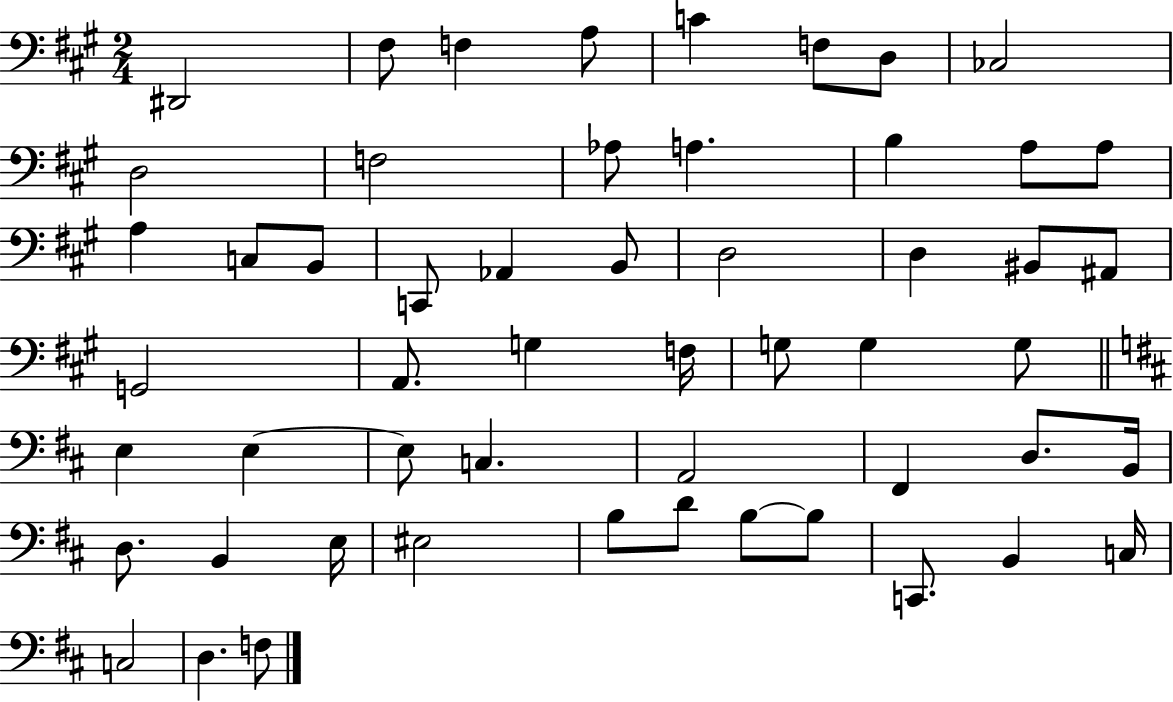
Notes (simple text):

D#2/h F#3/e F3/q A3/e C4/q F3/e D3/e Cb3/h D3/h F3/h Ab3/e A3/q. B3/q A3/e A3/e A3/q C3/e B2/e C2/e Ab2/q B2/e D3/h D3/q B#2/e A#2/e G2/h A2/e. G3/q F3/s G3/e G3/q G3/e E3/q E3/q E3/e C3/q. A2/h F#2/q D3/e. B2/s D3/e. B2/q E3/s E#3/h B3/e D4/e B3/e B3/e C2/e. B2/q C3/s C3/h D3/q. F3/e